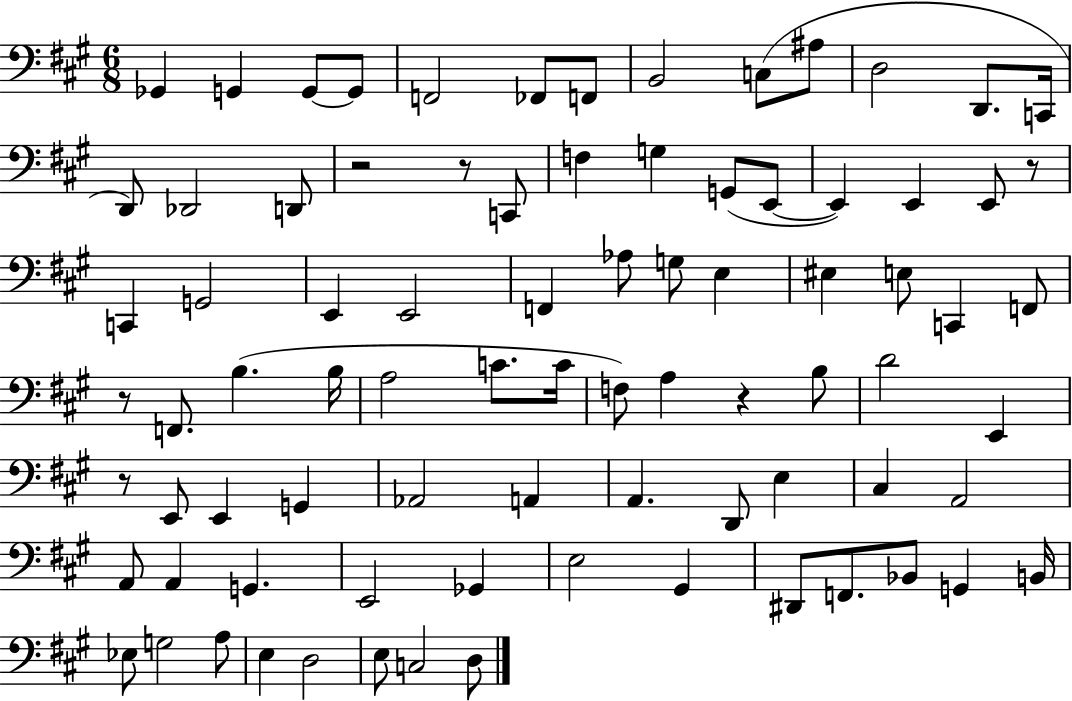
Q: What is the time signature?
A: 6/8